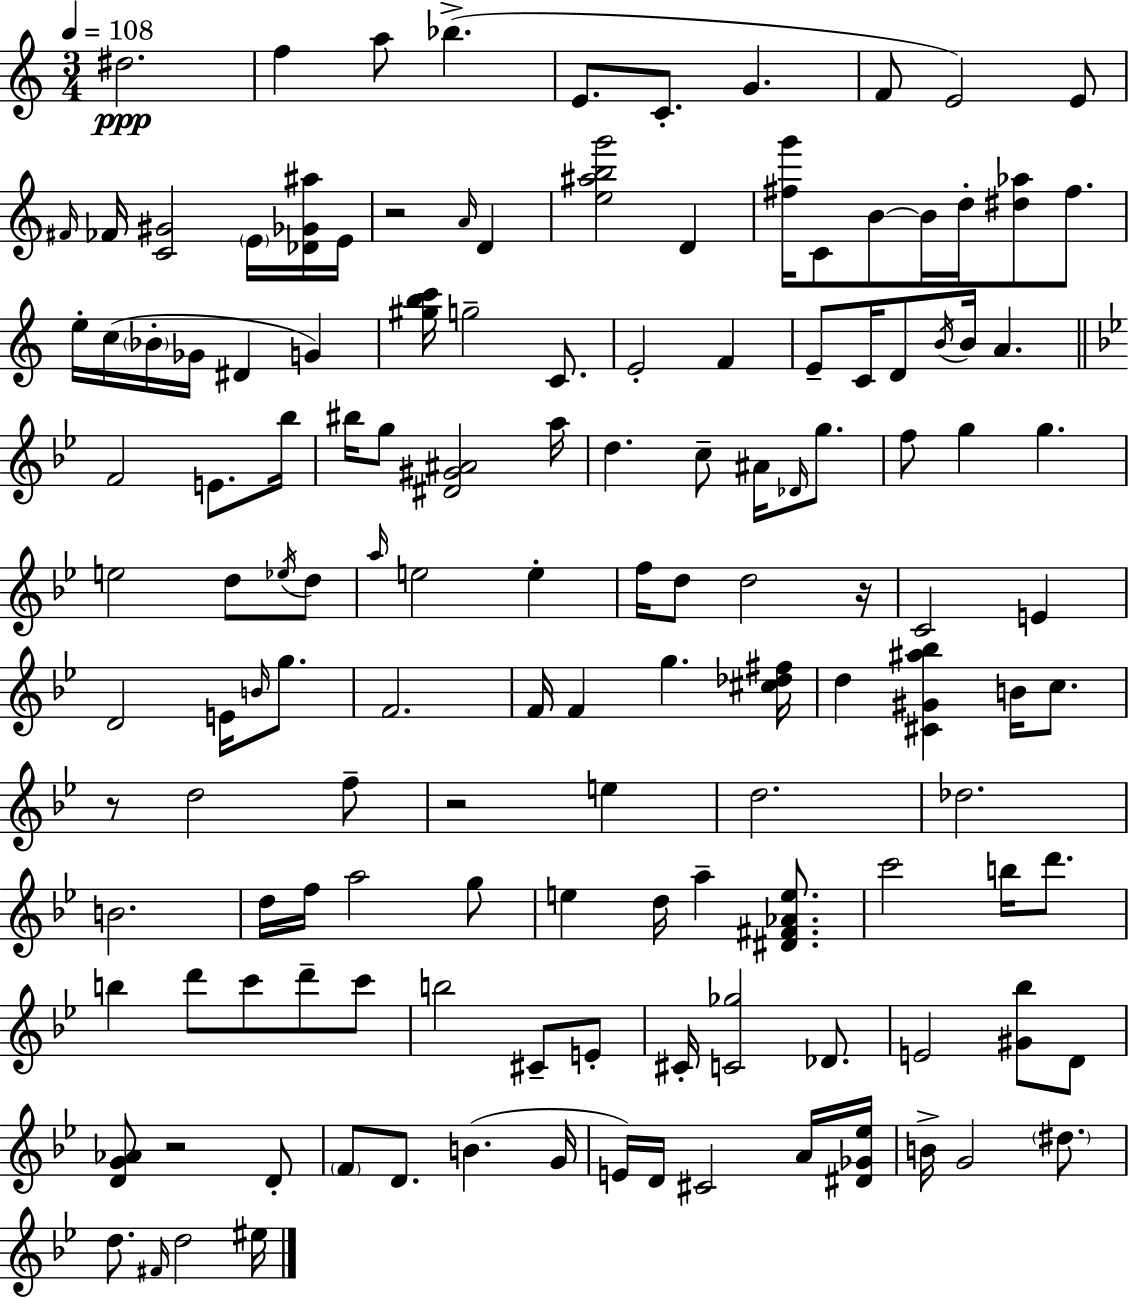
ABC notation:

X:1
T:
M:3/4
L:1/8
Q:1/4=108
K:C
!ppp!^d6 | f2 a (!accent!_b3 | E3/2 .C3/2 G3 | F E4) E |
{^F/2} _F/2 [C^G]4 E/2 [_D_G^a]/2 E/2 | z4 {A/2} D2 | [e^abg']4 D2 | [^fg']/2 C B- B/2 .d/2 [^d_a] ^f3/2 |
.e/2 (c/2 ._B/2 _G/2 ^D2 =G2) | [^gbc']/2 !tenuto!=g4 C3/2 | .E4 F2 | !tenuto!E C/2 D {/B/2} B/2 A3 ||
K:Gm
F4 =E3/2 b/2 | ^b/2 g [^D^G^A]4 =a/2 | d3 !tenuto!c ^A/2 {_D/2} g3/2 | f g2 g3 |
=e4 d {/_e/2} d | {a/2} =e4 .=e2 | f/2 d d4 z/2 | C4 =E2 |
D4 =E/2 {=B/2} g3/2 | F6 | F/2 F2 g3 [^c_d^f]/2 | d2 [^C^G^ab]2 =B/2 =c3/2 |
z d4 !tenuto!f | z4 =e2 | d6 | _d6 |
=B6 | d/2 f/2 a4 g | =e2 d/2 !tenuto!a2 [^D^F_A=e]3/2 | c'4 =b/2 d'3/2 |
=b2 d' c' !tenuto!d' c' | =b4 !tenuto!^C .=E | .^C/2 [=C_g]4 _D3/2 | =E4 [^Gb] D |
[DG_A] z4 .D | F D3/2 (=B3 G/2 | =E/2) D/2 ^C4 A/2 [^D_G_e]/2 | !accent!=B/2 G4 ^d3/2 |
d3/2 {^F/2} d4 ^e/2 |]